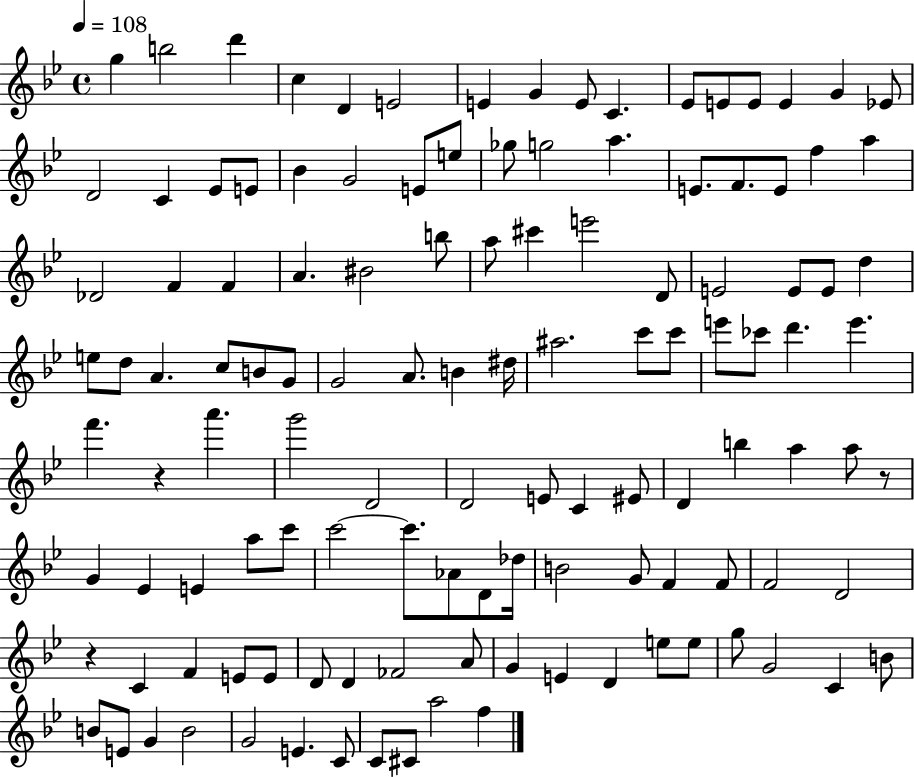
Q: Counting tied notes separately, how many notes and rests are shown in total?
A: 122